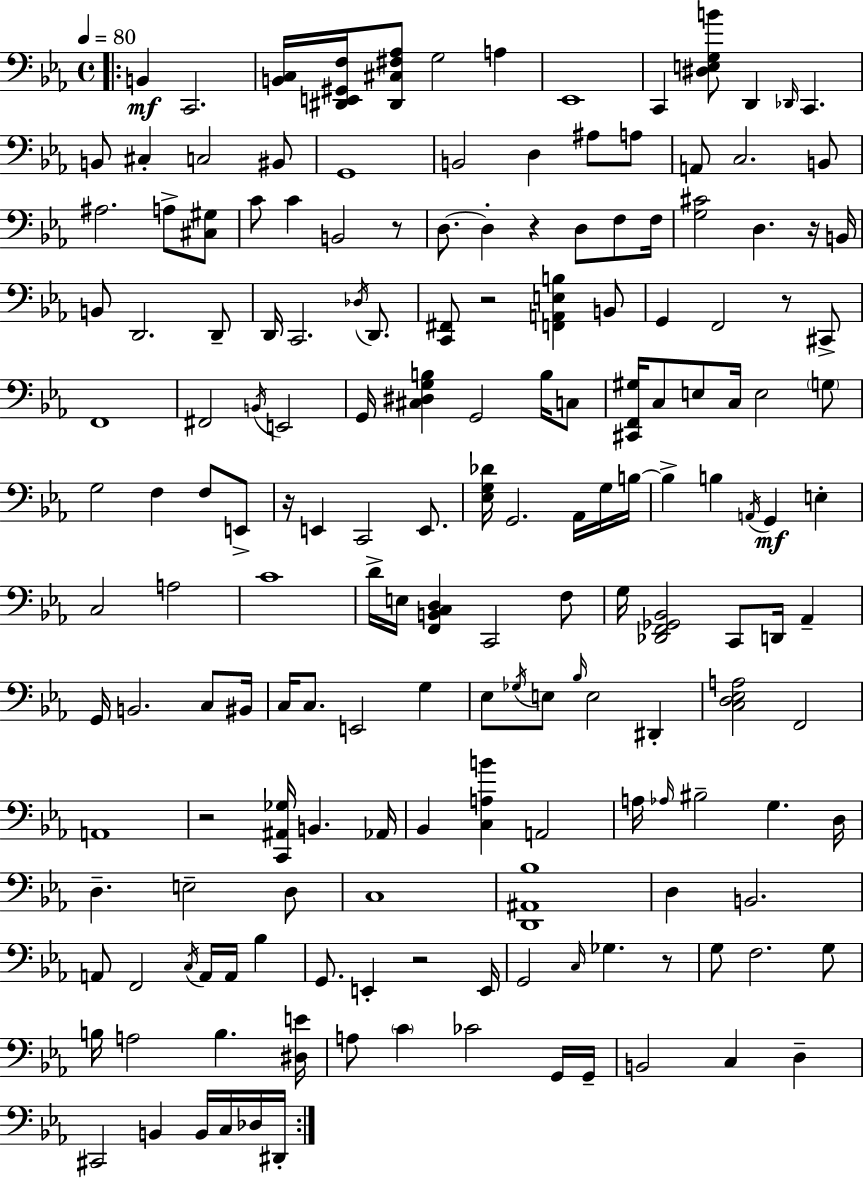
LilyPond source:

{
  \clef bass
  \time 4/4
  \defaultTimeSignature
  \key c \minor
  \tempo 4 = 80
  \repeat volta 2 { \bar ".|:" b,4\mf c,2. | <b, c>16 <dis, e, gis, f>16 <dis, cis fis aes>8 g2 a4 | ees,1 | c,4 <dis e g b'>8 d,4 \grace { des,16 } c,4. | \break b,8 cis4-. c2 bis,8 | g,1 | b,2 d4 ais8 a8 | a,8 c2. b,8 | \break ais2. a8-> <cis gis>8 | c'8 c'4 b,2 r8 | d8.~ d4-. r4 d8 f8 f16 | <g cis'>2 d4. r16 b,16 | \break b,8 d,2. d,8-- | d,16 c,2. \acciaccatura { des16 } d,8. | <c, fis,>8 r2 <f, a, e b>4 b,8 | g,4 f,2 r8 cis,8-> | \break f,1 | fis,2 \acciaccatura { b,16 } e,2 | g,16 <cis dis g b>4 g,2 b16 c8 | <cis, f, gis>16 c8 e8 c16 e2 \parenthesize g8 | \break g2 f4 f8 e,8-> | r16 e,4 c,2 e,8. | <ees g des'>16 g,2. aes,16 g16 b16~ | b4-> b4 \acciaccatura { a,16 }\mf g,4 e4-. | \break c2 a2 | c'1 | d'16-> e16 <f, b, c d>4 c,2 f8 | g16 <des, f, ges, bes,>2 c,8 d,16 aes,4-- | \break g,16 b,2. c8 bis,16 | c16 c8. e,2 g4 | ees8 \acciaccatura { ges16 } e8 \grace { bes16 } e2 dis,4-. | <c d ees a>2 f,2 | \break a,1 | r2 <c, ais, ges>16 b,4. aes,16 | bes,4 <c a b'>4 a,2 | a16 \grace { aes16 } bis2-- g4. d16 | \break d4.-- e2-- d8 | c1 | <d, ais, bes>1 | d4 b,2. | \break a,8 f,2 \acciaccatura { c16 } a,16 a,16 bes4 | g,8. e,4-. r2 e,16 | g,2 \grace { c16 } ges4. r8 | g8 f2. g8 | \break b16 a2 b4. <dis e'>16 | a8 \parenthesize c'4 ces'2 g,16 g,16-- | b,2 c4 d4-- | cis,2 b,4 b,16 c16 des16 dis,16-. | \break }
}